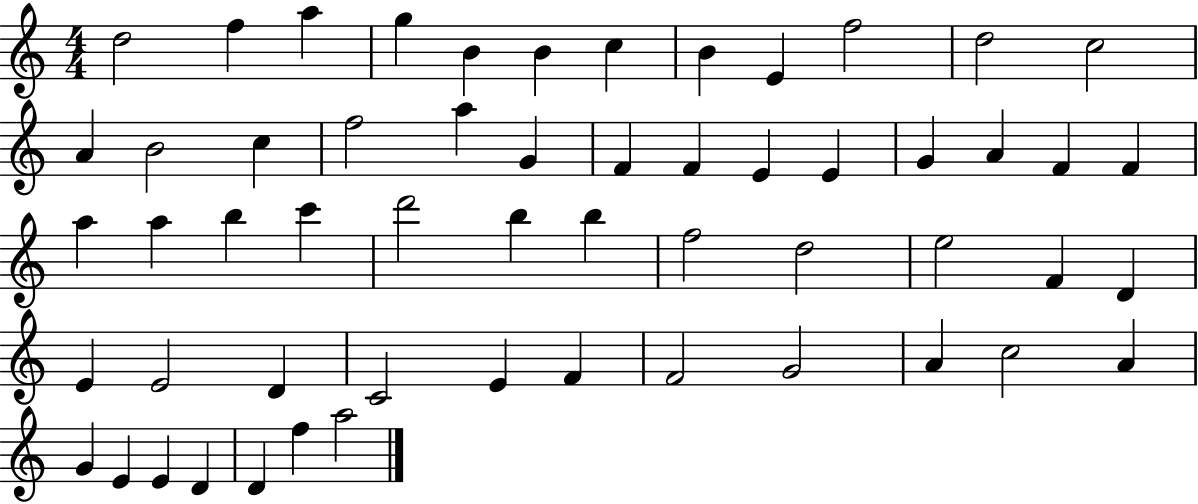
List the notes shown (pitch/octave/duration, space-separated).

D5/h F5/q A5/q G5/q B4/q B4/q C5/q B4/q E4/q F5/h D5/h C5/h A4/q B4/h C5/q F5/h A5/q G4/q F4/q F4/q E4/q E4/q G4/q A4/q F4/q F4/q A5/q A5/q B5/q C6/q D6/h B5/q B5/q F5/h D5/h E5/h F4/q D4/q E4/q E4/h D4/q C4/h E4/q F4/q F4/h G4/h A4/q C5/h A4/q G4/q E4/q E4/q D4/q D4/q F5/q A5/h